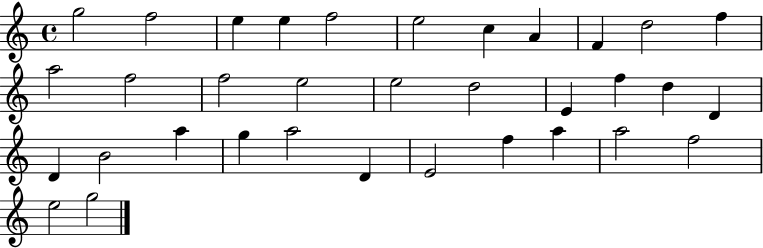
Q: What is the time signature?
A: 4/4